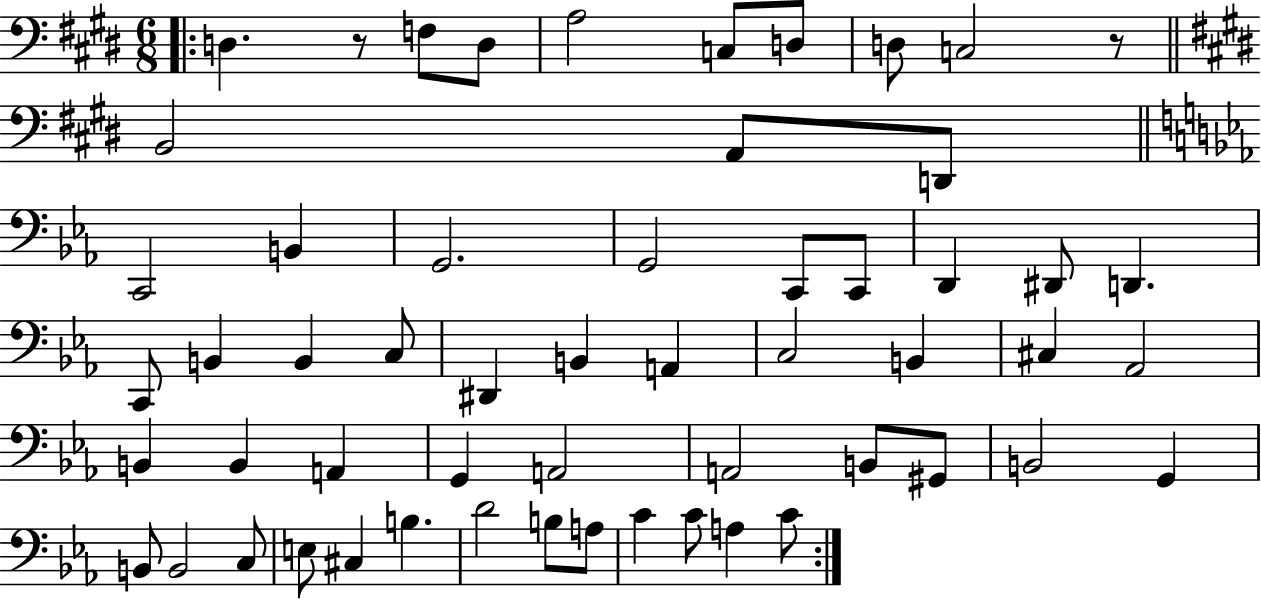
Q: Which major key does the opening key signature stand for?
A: E major